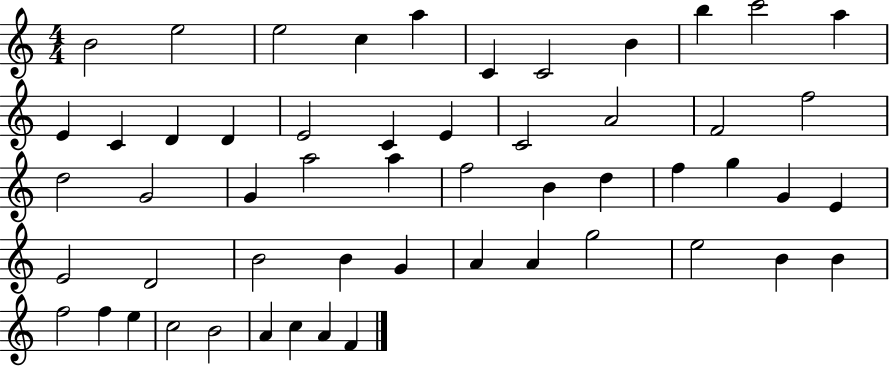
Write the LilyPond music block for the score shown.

{
  \clef treble
  \numericTimeSignature
  \time 4/4
  \key c \major
  b'2 e''2 | e''2 c''4 a''4 | c'4 c'2 b'4 | b''4 c'''2 a''4 | \break e'4 c'4 d'4 d'4 | e'2 c'4 e'4 | c'2 a'2 | f'2 f''2 | \break d''2 g'2 | g'4 a''2 a''4 | f''2 b'4 d''4 | f''4 g''4 g'4 e'4 | \break e'2 d'2 | b'2 b'4 g'4 | a'4 a'4 g''2 | e''2 b'4 b'4 | \break f''2 f''4 e''4 | c''2 b'2 | a'4 c''4 a'4 f'4 | \bar "|."
}